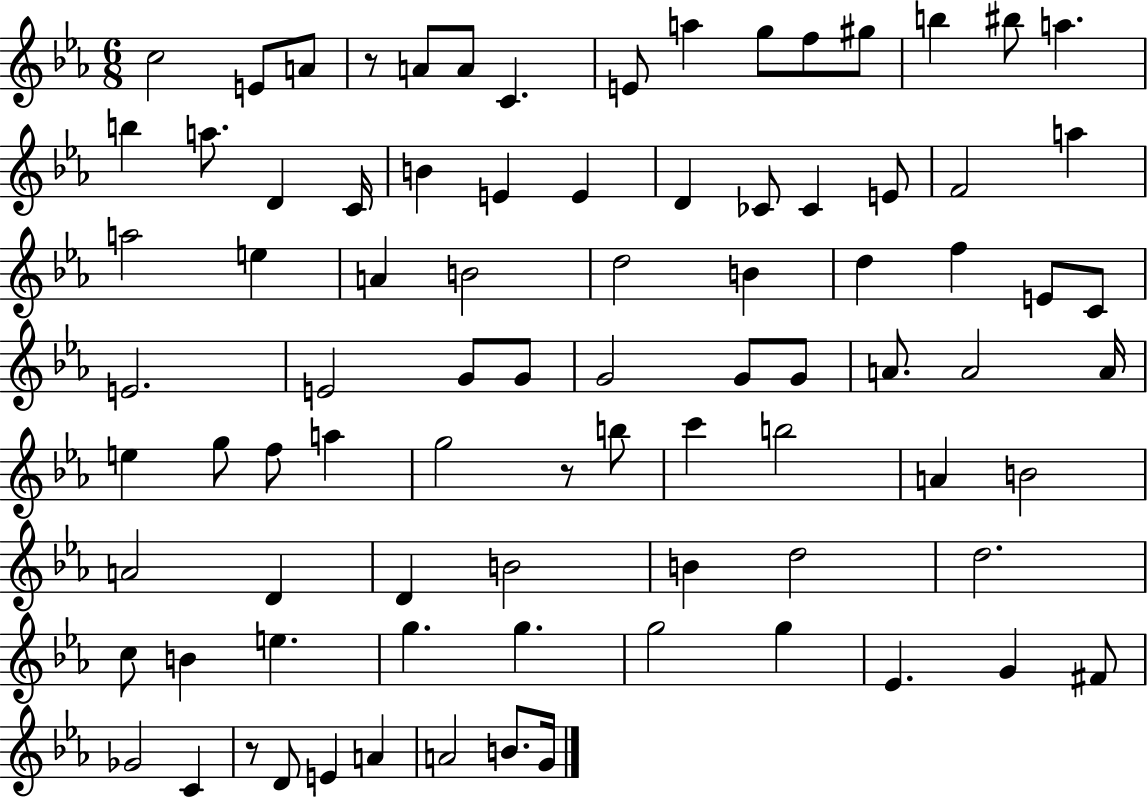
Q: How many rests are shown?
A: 3